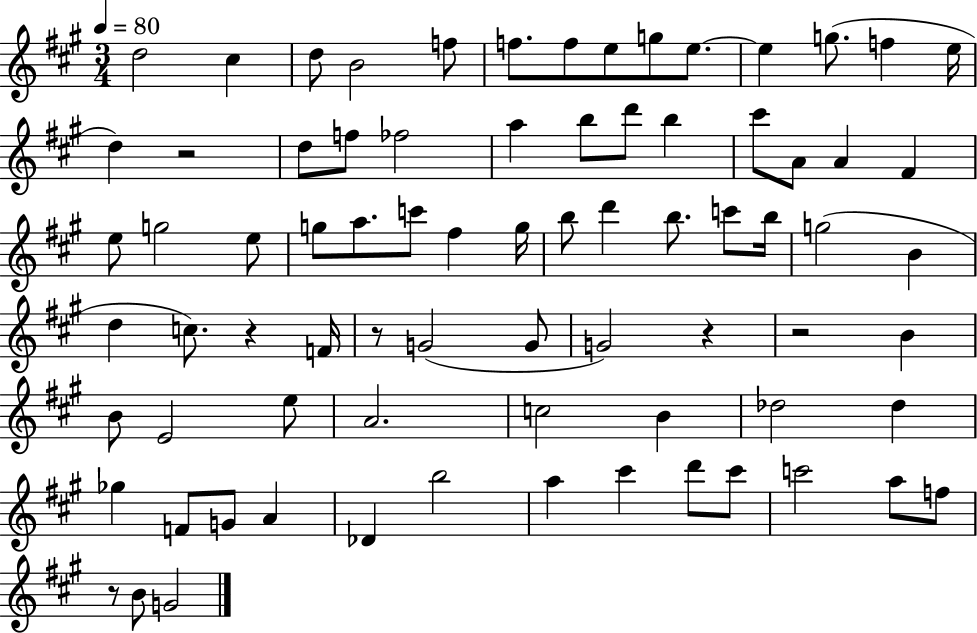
D5/h C#5/q D5/e B4/h F5/e F5/e. F5/e E5/e G5/e E5/e. E5/q G5/e. F5/q E5/s D5/q R/h D5/e F5/e Fb5/h A5/q B5/e D6/e B5/q C#6/e A4/e A4/q F#4/q E5/e G5/h E5/e G5/e A5/e. C6/e F#5/q G5/s B5/e D6/q B5/e. C6/e B5/s G5/h B4/q D5/q C5/e. R/q F4/s R/e G4/h G4/e G4/h R/q R/h B4/q B4/e E4/h E5/e A4/h. C5/h B4/q Db5/h Db5/q Gb5/q F4/e G4/e A4/q Db4/q B5/h A5/q C#6/q D6/e C#6/e C6/h A5/e F5/e R/e B4/e G4/h